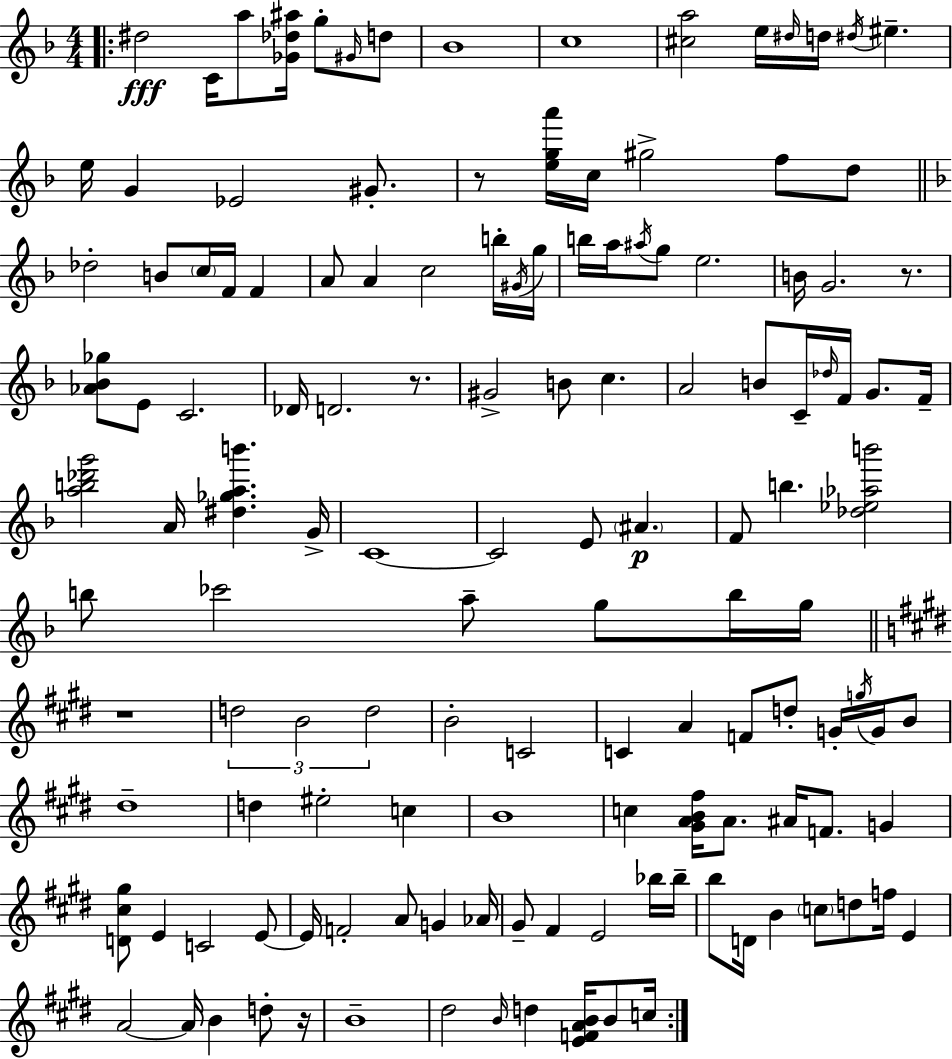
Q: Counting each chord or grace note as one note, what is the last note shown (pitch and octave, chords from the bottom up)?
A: C5